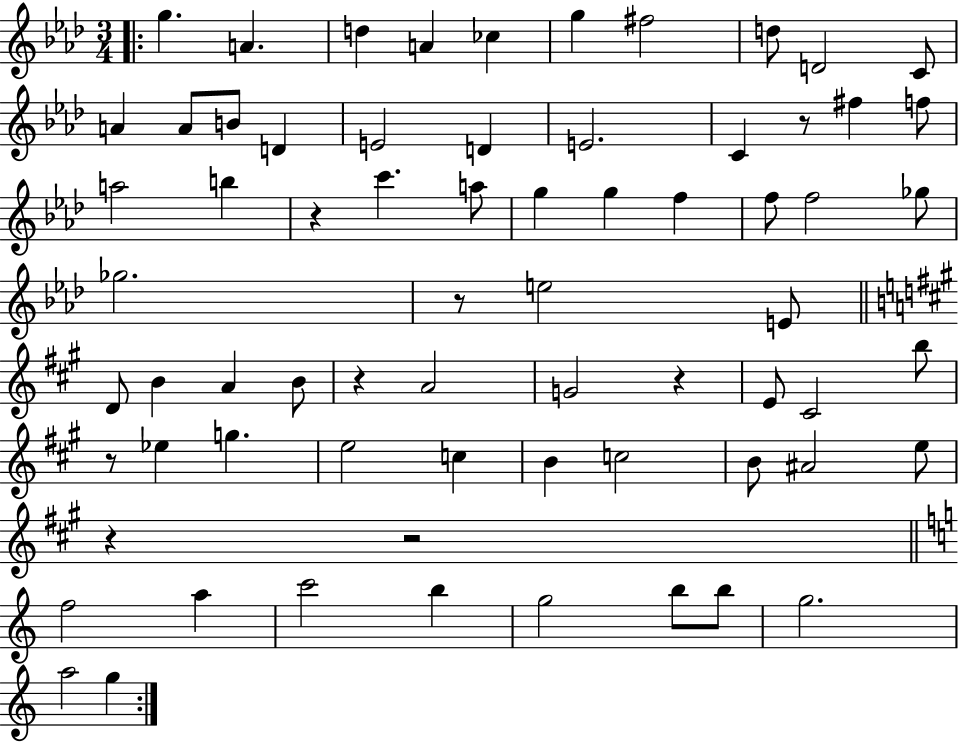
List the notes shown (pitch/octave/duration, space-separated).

G5/q. A4/q. D5/q A4/q Cb5/q G5/q F#5/h D5/e D4/h C4/e A4/q A4/e B4/e D4/q E4/h D4/q E4/h. C4/q R/e F#5/q F5/e A5/h B5/q R/q C6/q. A5/e G5/q G5/q F5/q F5/e F5/h Gb5/e Gb5/h. R/e E5/h E4/e D4/e B4/q A4/q B4/e R/q A4/h G4/h R/q E4/e C#4/h B5/e R/e Eb5/q G5/q. E5/h C5/q B4/q C5/h B4/e A#4/h E5/e R/q R/h F5/h A5/q C6/h B5/q G5/h B5/e B5/e G5/h. A5/h G5/q